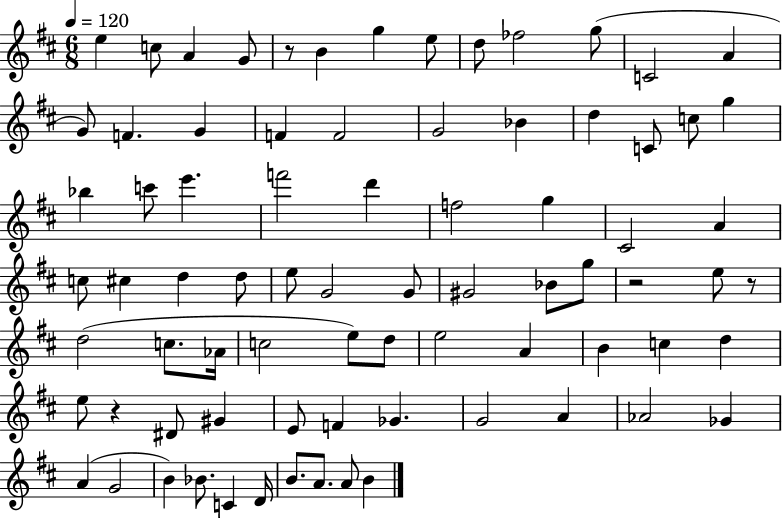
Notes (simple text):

E5/q C5/e A4/q G4/e R/e B4/q G5/q E5/e D5/e Fb5/h G5/e C4/h A4/q G4/e F4/q. G4/q F4/q F4/h G4/h Bb4/q D5/q C4/e C5/e G5/q Bb5/q C6/e E6/q. F6/h D6/q F5/h G5/q C#4/h A4/q C5/e C#5/q D5/q D5/e E5/e G4/h G4/e G#4/h Bb4/e G5/e R/h E5/e R/e D5/h C5/e. Ab4/s C5/h E5/e D5/e E5/h A4/q B4/q C5/q D5/q E5/e R/q D#4/e G#4/q E4/e F4/q Gb4/q. G4/h A4/q Ab4/h Gb4/q A4/q G4/h B4/q Bb4/e. C4/q D4/s B4/e. A4/e. A4/e B4/q